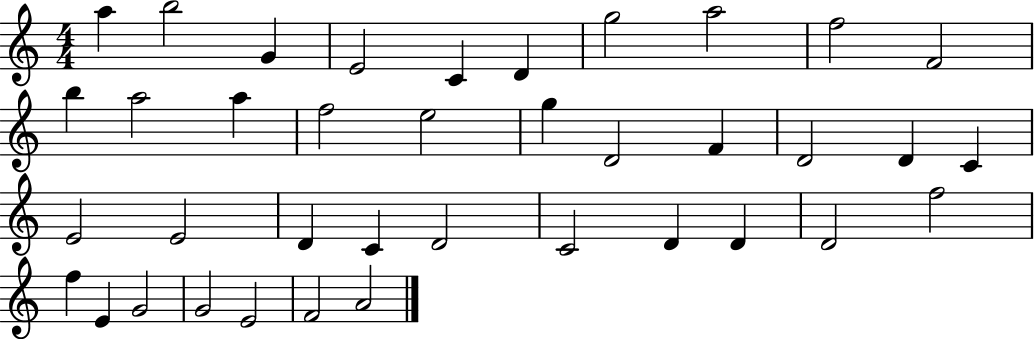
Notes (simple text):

A5/q B5/h G4/q E4/h C4/q D4/q G5/h A5/h F5/h F4/h B5/q A5/h A5/q F5/h E5/h G5/q D4/h F4/q D4/h D4/q C4/q E4/h E4/h D4/q C4/q D4/h C4/h D4/q D4/q D4/h F5/h F5/q E4/q G4/h G4/h E4/h F4/h A4/h